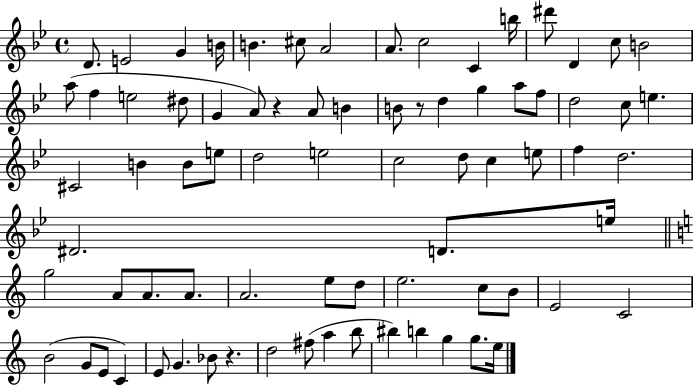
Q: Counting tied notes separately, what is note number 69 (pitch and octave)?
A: B5